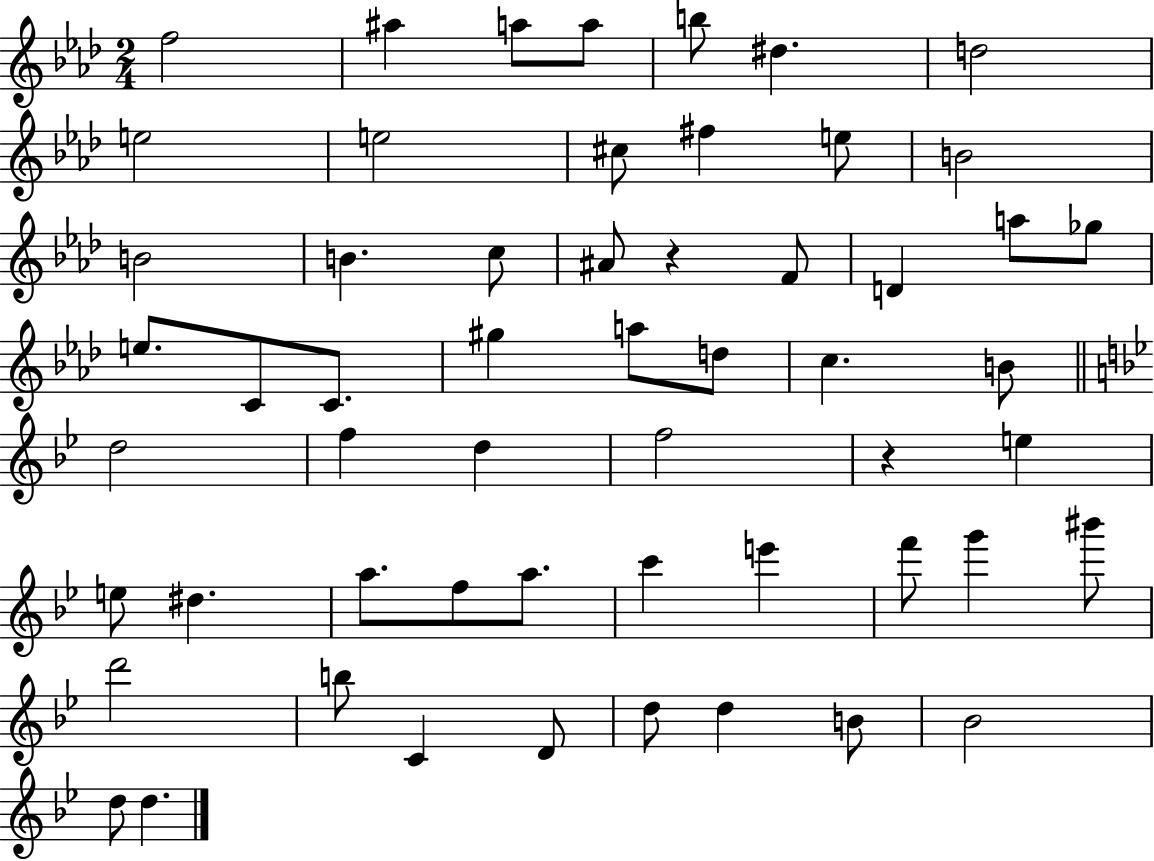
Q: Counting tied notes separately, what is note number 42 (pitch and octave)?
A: F6